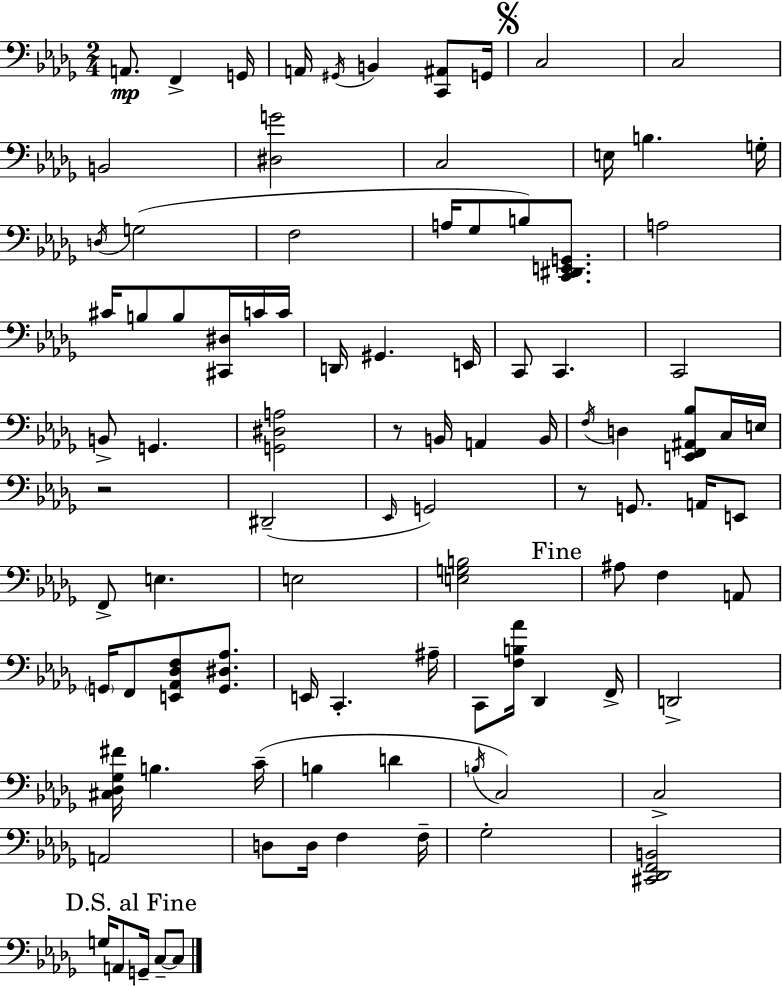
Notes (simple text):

A2/e. F2/q G2/s A2/s {G#2/s} B2/q [C2,A#2]/e G2/s C3/h C3/h B2/h [D#3,G4]/h C3/h E3/s B3/q. G3/s {D3/s} G3/h F3/h A3/s Gb3/e B3/e [C2,D#2,E2,G2]/e. A3/h C#4/s B3/e B3/e [C#2,D#3]/s C4/s C4/s D2/s G#2/q. E2/s C2/e C2/q. C2/h B2/e G2/q. [G2,D#3,A3]/h R/e B2/s A2/q B2/s {F3/s} D3/q [E2,F2,A#2,Bb3]/e C3/s E3/s R/h D#2/h {Eb2/s} G2/h R/e G2/e. A2/s E2/e F2/e E3/q. E3/h [E3,G3,B3]/h A#3/e F3/q A2/e G2/s F2/e [E2,Ab2,Db3,F3]/e [G2,D#3,Ab3]/e. E2/s C2/q. A#3/s C2/e [F3,B3,Ab4]/s Db2/q F2/s D2/h [C#3,Db3,Gb3,F#4]/s B3/q. C4/s B3/q D4/q {B3/s} C3/h C3/h A2/h D3/e D3/s F3/q F3/s Gb3/h [C#2,Db2,F2,B2]/h G3/s A2/e G2/s C3/e C3/e